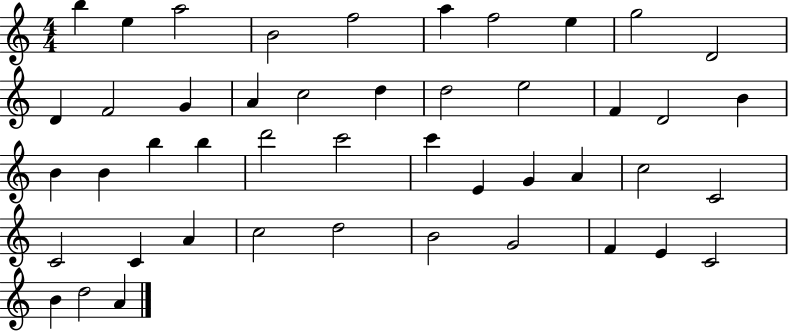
{
  \clef treble
  \numericTimeSignature
  \time 4/4
  \key c \major
  b''4 e''4 a''2 | b'2 f''2 | a''4 f''2 e''4 | g''2 d'2 | \break d'4 f'2 g'4 | a'4 c''2 d''4 | d''2 e''2 | f'4 d'2 b'4 | \break b'4 b'4 b''4 b''4 | d'''2 c'''2 | c'''4 e'4 g'4 a'4 | c''2 c'2 | \break c'2 c'4 a'4 | c''2 d''2 | b'2 g'2 | f'4 e'4 c'2 | \break b'4 d''2 a'4 | \bar "|."
}